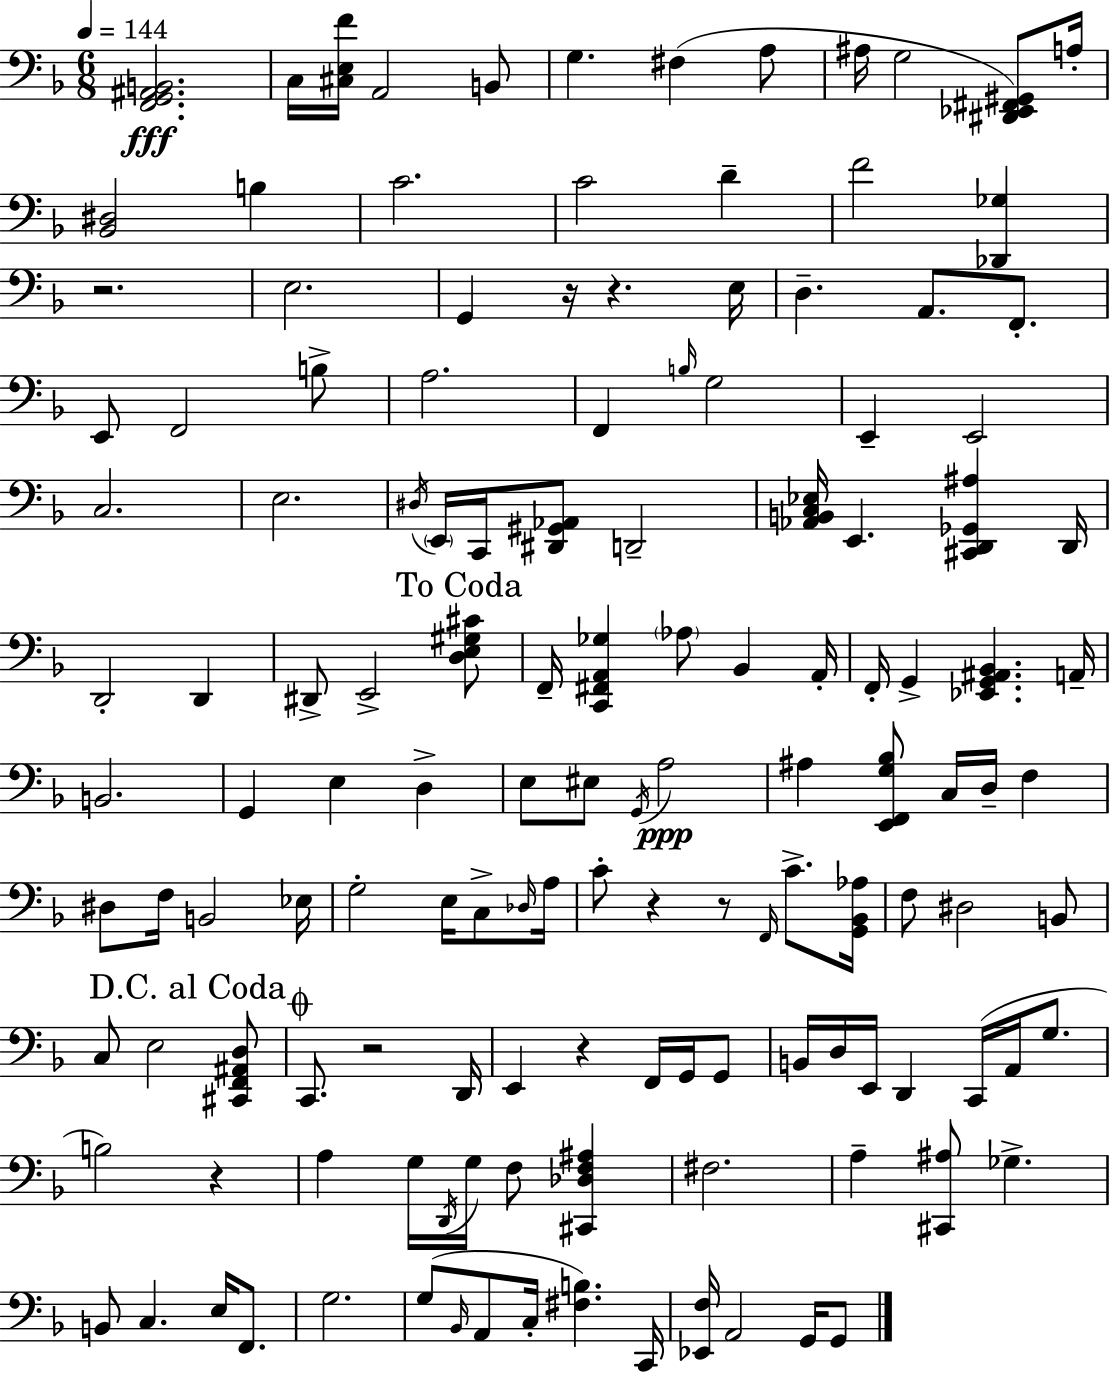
X:1
T:
M:6/8
L:1/8
Q:1/4=144
K:F clef=bass
!fff![F,,G,,^A,,=B,,]6 | C,/2 [^C,E,F]/2 A,,4 =B,, | G,3 (^F,2 A, | ^A,/2 G,4 [^D,,_E,,^F,,^G,,]) .=A,/2 |
[B,,^D,]4 =B,2 | C6 | C4 !tenuto!D2 | F4 [_D,,_G,]2 |
z6 | E,6 | G,,2 z/2 z3 E,/2 | !tenuto!D,3 A,,3/2 .F,,3/2 |
E,, F,,4 !accent!=B, | A,6 | F,,2 {=B,/2} G,4 | !tenuto!E,,2 E,,4 |
C,6 | E,6 | {/^D,/2} E,,/2 C,,/2 [^D,,^G,,_A,,] !tenuto!=D,,4 | [_A,,=B,,C,_E,]/2 =E,,3 [^C,,D,,_G,,^A,]2 D,,/2 |
.D,,4 D,,2 | !accent!^D,, !accent!E,,4 [=D,E,^G,^C] "^To Coda"| !tenuto!F,,/2 [C,,^F,,A,,_G,]2 _A, B,,2 .=A,,/2 | .F,,/2 !accent!G,,2 [_E,,G,,^A,,B,,]3 !tenuto!=A,,/2 |
=B,,6 | G,,2 E,2 !accent!D,2 | E, ^E, {/G,,/2} !ppp!A,4 | ^A,2 [E,,F,,G,B,] C,/2 !tenuto!D,/2 F,2 |
^D, F,/2 =B,,4 _E,/2 | .G,4 E,/2 !accent!C, {_D,/2} A,/2 | .C z2 z {F,,/2} !accent!C3/2 [G,,B,,_A,]/2 | F, ^D,4 =B,, |
C, E,4 [^C,,F,,^A,,D,] "^D.C. al Coda"| !coda!C,,3/2 z4 D,,/2 | E,,2 z2 F,,/2 G,,/2 G,, | =B,,/2 D,/2 E,,/2 D,,2 (C,,/2 A,,/2 G,3/2 |
=B,4) z2 | A,2 G,/2 {/D,,/2} G,/2 F, [^C,,_D,F,^A,]2 | ^F,6 | !tenuto!A,2 [^C,,^A,] !accent!_G,3 |
=B,, C,3 E,/2 F,,3/2 | G,6 | (G, {B,,/2} A,, .C,/2 [^F,=B,]3) C,,/2 | [_E,,F,]/2 A,,4 G,,/2 G,, |]